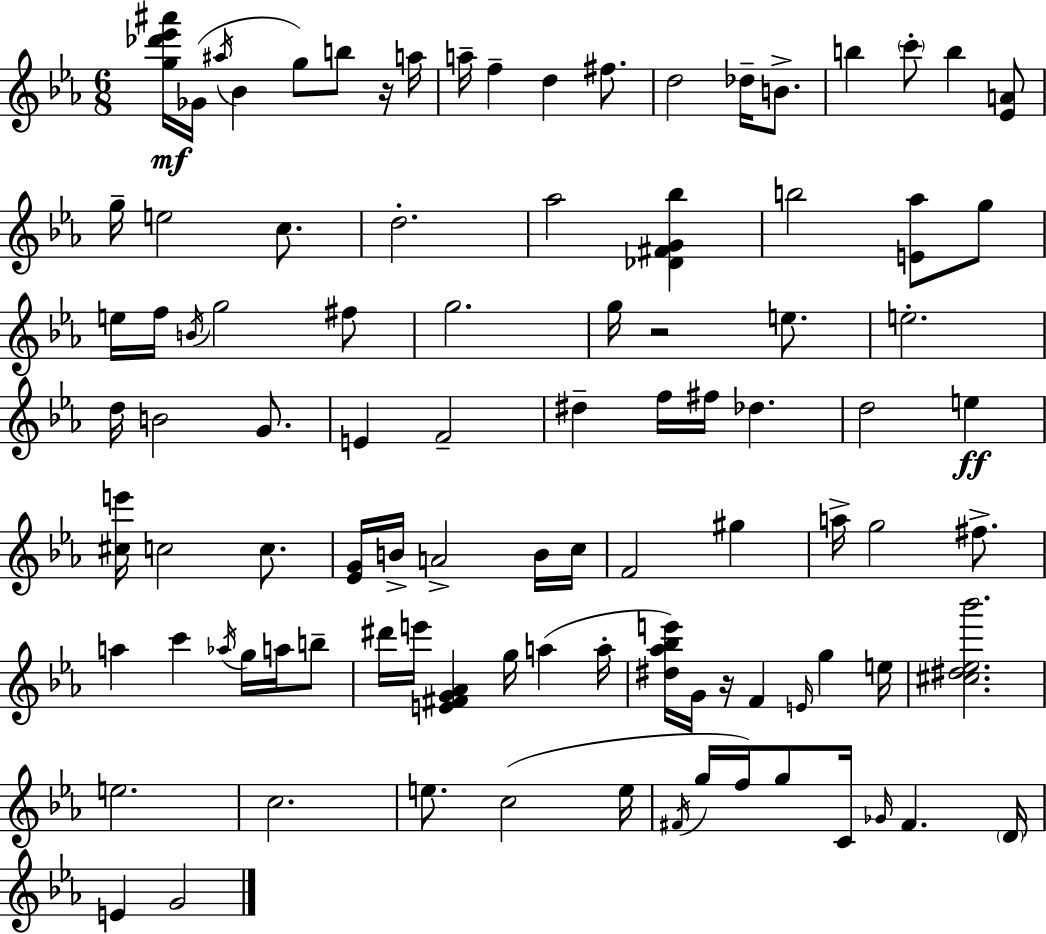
[G5,Db6,Eb6,A#6]/s Gb4/s {A#5/s} Bb4/q G5/e B5/e R/s A5/s A5/s F5/q D5/q F#5/e. D5/h Db5/s B4/e. B5/q C6/e B5/q [Eb4,A4]/e G5/s E5/h C5/e. D5/h. Ab5/h [Db4,F#4,G4,Bb5]/q B5/h [E4,Ab5]/e G5/e E5/s F5/s {B4/s} G5/h F#5/e G5/h. G5/s R/h E5/e. E5/h. D5/s B4/h G4/e. E4/q F4/h D#5/q F5/s F#5/s Db5/q. D5/h E5/q [C#5,E6]/s C5/h C5/e. [Eb4,G4]/s B4/s A4/h B4/s C5/s F4/h G#5/q A5/s G5/h F#5/e. A5/q C6/q {Ab5/s} G5/s A5/s B5/e D#6/s E6/s [E4,F#4,G4,Ab4]/q G5/s A5/q A5/s [D#5,Ab5,Bb5,E6]/s G4/s R/s F4/q {E4/s} G5/q E5/s [C#5,D#5,Eb5,Bb6]/h. E5/h. C5/h. E5/e. C5/h E5/s {F#4/s} G5/s F5/s G5/e C4/s {Gb4/s} F#4/q. D4/s E4/q G4/h